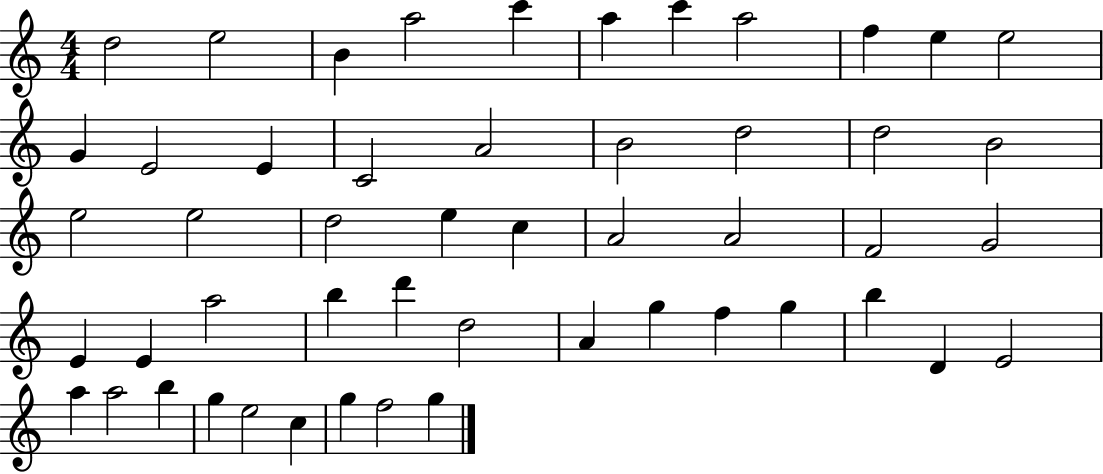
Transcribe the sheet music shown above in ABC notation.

X:1
T:
M:4/4
L:1/8
K:C
d4 e4 | B2 a4 c'2 | a2 c'2 a4 | f2 e2 e4 |
G2 E4 E2 | C4 A4 | B4 d4 | d4 B4 |
e4 e4 | d4 e2 c2 | A4 A4 | F4 G4 |
E2 E2 a4 | b2 d'2 d4 | A2 g2 f2 g2 | b2 D2 E4 |
a2 a4 b2 | g2 e4 c2 | g2 f4 g2 |]